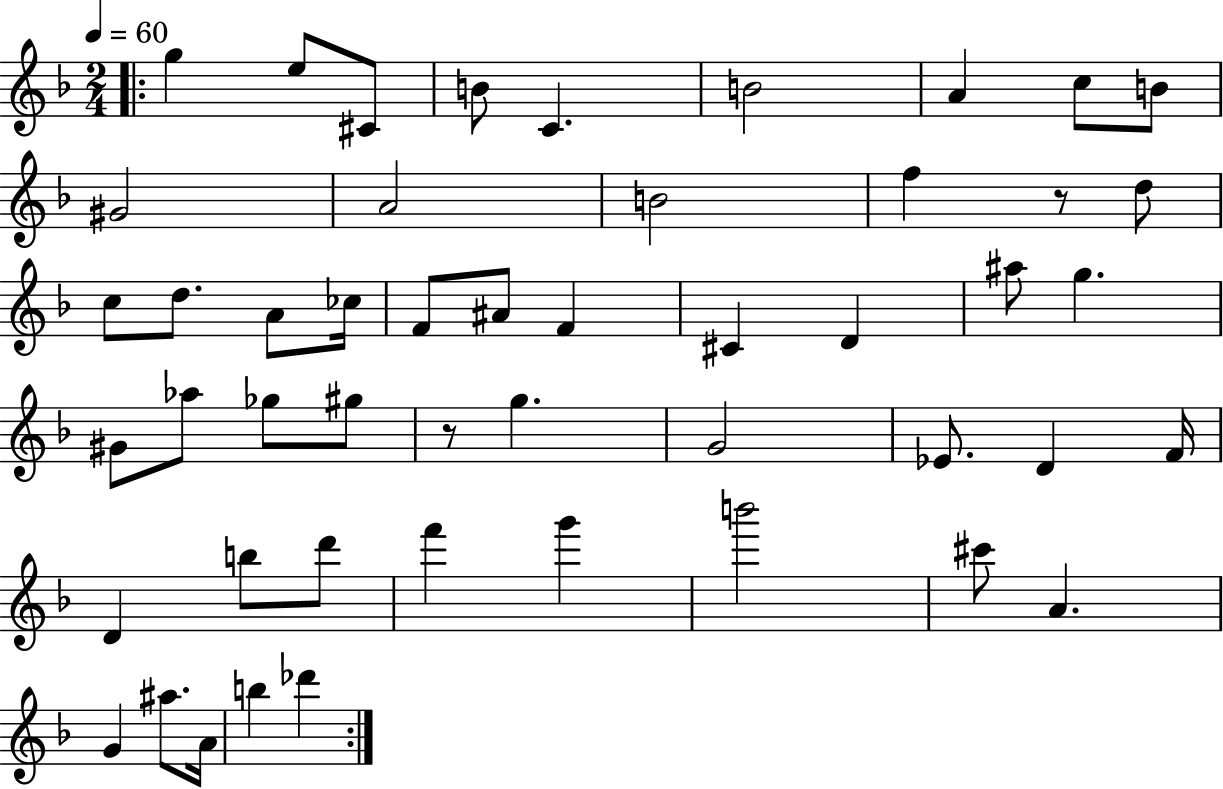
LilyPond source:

{
  \clef treble
  \numericTimeSignature
  \time 2/4
  \key f \major
  \tempo 4 = 60
  \repeat volta 2 { \bar ".|:" g''4 e''8 cis'8 | b'8 c'4. | b'2 | a'4 c''8 b'8 | \break gis'2 | a'2 | b'2 | f''4 r8 d''8 | \break c''8 d''8. a'8 ces''16 | f'8 ais'8 f'4 | cis'4 d'4 | ais''8 g''4. | \break gis'8 aes''8 ges''8 gis''8 | r8 g''4. | g'2 | ees'8. d'4 f'16 | \break d'4 b''8 d'''8 | f'''4 g'''4 | b'''2 | cis'''8 a'4. | \break g'4 ais''8. a'16 | b''4 des'''4 | }
}